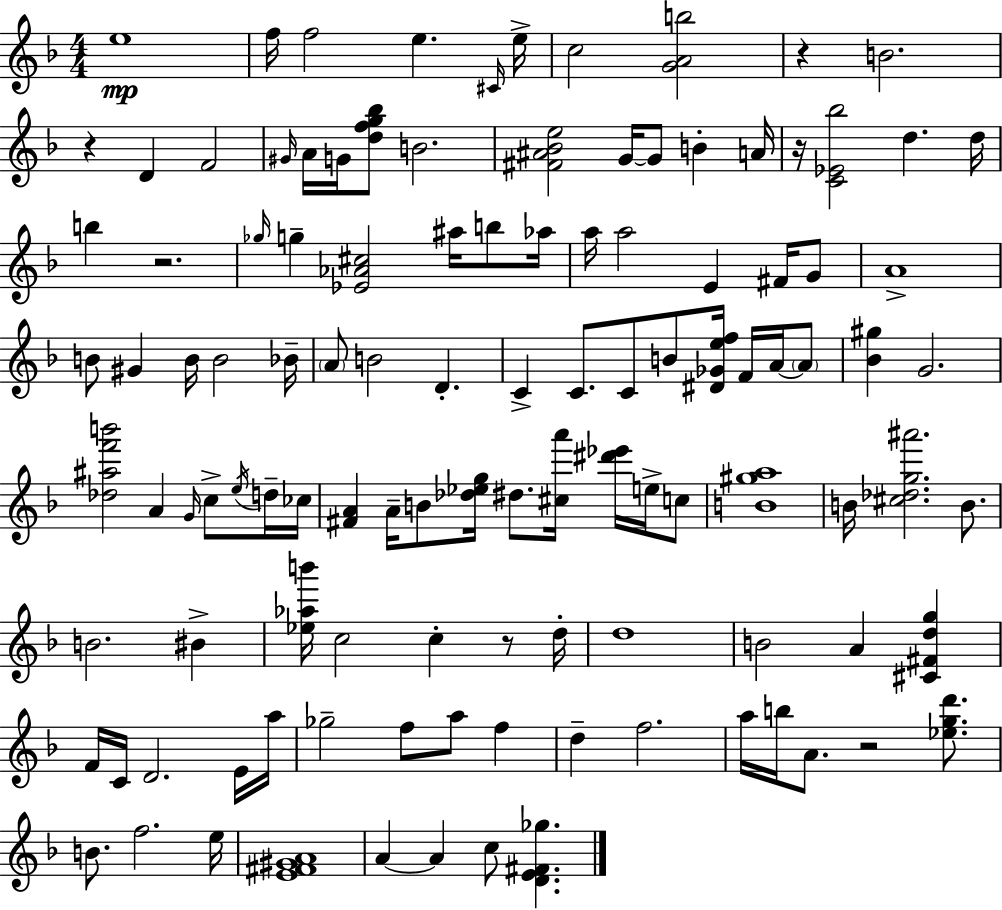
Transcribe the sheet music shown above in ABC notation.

X:1
T:
M:4/4
L:1/8
K:F
!mp!e8 | f/2 f4 e3 {^C/2} !accent!e/2 | c4 [GA=b]4 | z2 =B6 |
z2 D2 F4 | {^G/2} A/2 =G/2 [df=gb] =B6 | [^F^ABe]4 G/2- G .=B2 =A/2 | z/2 [C_Eb]4 d3 d/2 |
=b2 z6 | {_g/2} !tenuto!=g2 [_E_A^c]4 ^a/2 =b _a/2 | a/2 a4 E2 ^F/2 G | !accent!A8 |
=B ^G2 =B/2 =B4 !tenuto!_B/2 | A =B4 .D3 | !accent!C2 C3/2 C =B [^D_Gef]/2 F/2 A/2- A | [B^g]2 =G6 |
[_d^af'=b']4 =A2 {G/2} !accent!c {/e/2} !tenuto!=d/2 _c/2 | [^FA]2 !tenuto!A/2 =B [_d_eg]/2 ^d3/2 [^ca']/2 [^d'_e']/2 !accent!=e/2 =c | [=B^ga]8 | =B/2 [^c_dg^a']6 =B3/2 |
=B6 !accent!^B2 | [_e_a=b']/2 c4 .c2 z .d/2 | d8 | =B4 A2 [^C^Fdg]2 |
F/2 C/2 D6 E/2 a/2 | !tenuto!_g4 f a f2 | !tenuto!d2 f6 | a/2 =b/2 A3/2 z4 [_egd']3/2 |
=B3/2 f6 e/2 | [E^F^GA]8 | A2- A2 c [DE^F_g]3 |]